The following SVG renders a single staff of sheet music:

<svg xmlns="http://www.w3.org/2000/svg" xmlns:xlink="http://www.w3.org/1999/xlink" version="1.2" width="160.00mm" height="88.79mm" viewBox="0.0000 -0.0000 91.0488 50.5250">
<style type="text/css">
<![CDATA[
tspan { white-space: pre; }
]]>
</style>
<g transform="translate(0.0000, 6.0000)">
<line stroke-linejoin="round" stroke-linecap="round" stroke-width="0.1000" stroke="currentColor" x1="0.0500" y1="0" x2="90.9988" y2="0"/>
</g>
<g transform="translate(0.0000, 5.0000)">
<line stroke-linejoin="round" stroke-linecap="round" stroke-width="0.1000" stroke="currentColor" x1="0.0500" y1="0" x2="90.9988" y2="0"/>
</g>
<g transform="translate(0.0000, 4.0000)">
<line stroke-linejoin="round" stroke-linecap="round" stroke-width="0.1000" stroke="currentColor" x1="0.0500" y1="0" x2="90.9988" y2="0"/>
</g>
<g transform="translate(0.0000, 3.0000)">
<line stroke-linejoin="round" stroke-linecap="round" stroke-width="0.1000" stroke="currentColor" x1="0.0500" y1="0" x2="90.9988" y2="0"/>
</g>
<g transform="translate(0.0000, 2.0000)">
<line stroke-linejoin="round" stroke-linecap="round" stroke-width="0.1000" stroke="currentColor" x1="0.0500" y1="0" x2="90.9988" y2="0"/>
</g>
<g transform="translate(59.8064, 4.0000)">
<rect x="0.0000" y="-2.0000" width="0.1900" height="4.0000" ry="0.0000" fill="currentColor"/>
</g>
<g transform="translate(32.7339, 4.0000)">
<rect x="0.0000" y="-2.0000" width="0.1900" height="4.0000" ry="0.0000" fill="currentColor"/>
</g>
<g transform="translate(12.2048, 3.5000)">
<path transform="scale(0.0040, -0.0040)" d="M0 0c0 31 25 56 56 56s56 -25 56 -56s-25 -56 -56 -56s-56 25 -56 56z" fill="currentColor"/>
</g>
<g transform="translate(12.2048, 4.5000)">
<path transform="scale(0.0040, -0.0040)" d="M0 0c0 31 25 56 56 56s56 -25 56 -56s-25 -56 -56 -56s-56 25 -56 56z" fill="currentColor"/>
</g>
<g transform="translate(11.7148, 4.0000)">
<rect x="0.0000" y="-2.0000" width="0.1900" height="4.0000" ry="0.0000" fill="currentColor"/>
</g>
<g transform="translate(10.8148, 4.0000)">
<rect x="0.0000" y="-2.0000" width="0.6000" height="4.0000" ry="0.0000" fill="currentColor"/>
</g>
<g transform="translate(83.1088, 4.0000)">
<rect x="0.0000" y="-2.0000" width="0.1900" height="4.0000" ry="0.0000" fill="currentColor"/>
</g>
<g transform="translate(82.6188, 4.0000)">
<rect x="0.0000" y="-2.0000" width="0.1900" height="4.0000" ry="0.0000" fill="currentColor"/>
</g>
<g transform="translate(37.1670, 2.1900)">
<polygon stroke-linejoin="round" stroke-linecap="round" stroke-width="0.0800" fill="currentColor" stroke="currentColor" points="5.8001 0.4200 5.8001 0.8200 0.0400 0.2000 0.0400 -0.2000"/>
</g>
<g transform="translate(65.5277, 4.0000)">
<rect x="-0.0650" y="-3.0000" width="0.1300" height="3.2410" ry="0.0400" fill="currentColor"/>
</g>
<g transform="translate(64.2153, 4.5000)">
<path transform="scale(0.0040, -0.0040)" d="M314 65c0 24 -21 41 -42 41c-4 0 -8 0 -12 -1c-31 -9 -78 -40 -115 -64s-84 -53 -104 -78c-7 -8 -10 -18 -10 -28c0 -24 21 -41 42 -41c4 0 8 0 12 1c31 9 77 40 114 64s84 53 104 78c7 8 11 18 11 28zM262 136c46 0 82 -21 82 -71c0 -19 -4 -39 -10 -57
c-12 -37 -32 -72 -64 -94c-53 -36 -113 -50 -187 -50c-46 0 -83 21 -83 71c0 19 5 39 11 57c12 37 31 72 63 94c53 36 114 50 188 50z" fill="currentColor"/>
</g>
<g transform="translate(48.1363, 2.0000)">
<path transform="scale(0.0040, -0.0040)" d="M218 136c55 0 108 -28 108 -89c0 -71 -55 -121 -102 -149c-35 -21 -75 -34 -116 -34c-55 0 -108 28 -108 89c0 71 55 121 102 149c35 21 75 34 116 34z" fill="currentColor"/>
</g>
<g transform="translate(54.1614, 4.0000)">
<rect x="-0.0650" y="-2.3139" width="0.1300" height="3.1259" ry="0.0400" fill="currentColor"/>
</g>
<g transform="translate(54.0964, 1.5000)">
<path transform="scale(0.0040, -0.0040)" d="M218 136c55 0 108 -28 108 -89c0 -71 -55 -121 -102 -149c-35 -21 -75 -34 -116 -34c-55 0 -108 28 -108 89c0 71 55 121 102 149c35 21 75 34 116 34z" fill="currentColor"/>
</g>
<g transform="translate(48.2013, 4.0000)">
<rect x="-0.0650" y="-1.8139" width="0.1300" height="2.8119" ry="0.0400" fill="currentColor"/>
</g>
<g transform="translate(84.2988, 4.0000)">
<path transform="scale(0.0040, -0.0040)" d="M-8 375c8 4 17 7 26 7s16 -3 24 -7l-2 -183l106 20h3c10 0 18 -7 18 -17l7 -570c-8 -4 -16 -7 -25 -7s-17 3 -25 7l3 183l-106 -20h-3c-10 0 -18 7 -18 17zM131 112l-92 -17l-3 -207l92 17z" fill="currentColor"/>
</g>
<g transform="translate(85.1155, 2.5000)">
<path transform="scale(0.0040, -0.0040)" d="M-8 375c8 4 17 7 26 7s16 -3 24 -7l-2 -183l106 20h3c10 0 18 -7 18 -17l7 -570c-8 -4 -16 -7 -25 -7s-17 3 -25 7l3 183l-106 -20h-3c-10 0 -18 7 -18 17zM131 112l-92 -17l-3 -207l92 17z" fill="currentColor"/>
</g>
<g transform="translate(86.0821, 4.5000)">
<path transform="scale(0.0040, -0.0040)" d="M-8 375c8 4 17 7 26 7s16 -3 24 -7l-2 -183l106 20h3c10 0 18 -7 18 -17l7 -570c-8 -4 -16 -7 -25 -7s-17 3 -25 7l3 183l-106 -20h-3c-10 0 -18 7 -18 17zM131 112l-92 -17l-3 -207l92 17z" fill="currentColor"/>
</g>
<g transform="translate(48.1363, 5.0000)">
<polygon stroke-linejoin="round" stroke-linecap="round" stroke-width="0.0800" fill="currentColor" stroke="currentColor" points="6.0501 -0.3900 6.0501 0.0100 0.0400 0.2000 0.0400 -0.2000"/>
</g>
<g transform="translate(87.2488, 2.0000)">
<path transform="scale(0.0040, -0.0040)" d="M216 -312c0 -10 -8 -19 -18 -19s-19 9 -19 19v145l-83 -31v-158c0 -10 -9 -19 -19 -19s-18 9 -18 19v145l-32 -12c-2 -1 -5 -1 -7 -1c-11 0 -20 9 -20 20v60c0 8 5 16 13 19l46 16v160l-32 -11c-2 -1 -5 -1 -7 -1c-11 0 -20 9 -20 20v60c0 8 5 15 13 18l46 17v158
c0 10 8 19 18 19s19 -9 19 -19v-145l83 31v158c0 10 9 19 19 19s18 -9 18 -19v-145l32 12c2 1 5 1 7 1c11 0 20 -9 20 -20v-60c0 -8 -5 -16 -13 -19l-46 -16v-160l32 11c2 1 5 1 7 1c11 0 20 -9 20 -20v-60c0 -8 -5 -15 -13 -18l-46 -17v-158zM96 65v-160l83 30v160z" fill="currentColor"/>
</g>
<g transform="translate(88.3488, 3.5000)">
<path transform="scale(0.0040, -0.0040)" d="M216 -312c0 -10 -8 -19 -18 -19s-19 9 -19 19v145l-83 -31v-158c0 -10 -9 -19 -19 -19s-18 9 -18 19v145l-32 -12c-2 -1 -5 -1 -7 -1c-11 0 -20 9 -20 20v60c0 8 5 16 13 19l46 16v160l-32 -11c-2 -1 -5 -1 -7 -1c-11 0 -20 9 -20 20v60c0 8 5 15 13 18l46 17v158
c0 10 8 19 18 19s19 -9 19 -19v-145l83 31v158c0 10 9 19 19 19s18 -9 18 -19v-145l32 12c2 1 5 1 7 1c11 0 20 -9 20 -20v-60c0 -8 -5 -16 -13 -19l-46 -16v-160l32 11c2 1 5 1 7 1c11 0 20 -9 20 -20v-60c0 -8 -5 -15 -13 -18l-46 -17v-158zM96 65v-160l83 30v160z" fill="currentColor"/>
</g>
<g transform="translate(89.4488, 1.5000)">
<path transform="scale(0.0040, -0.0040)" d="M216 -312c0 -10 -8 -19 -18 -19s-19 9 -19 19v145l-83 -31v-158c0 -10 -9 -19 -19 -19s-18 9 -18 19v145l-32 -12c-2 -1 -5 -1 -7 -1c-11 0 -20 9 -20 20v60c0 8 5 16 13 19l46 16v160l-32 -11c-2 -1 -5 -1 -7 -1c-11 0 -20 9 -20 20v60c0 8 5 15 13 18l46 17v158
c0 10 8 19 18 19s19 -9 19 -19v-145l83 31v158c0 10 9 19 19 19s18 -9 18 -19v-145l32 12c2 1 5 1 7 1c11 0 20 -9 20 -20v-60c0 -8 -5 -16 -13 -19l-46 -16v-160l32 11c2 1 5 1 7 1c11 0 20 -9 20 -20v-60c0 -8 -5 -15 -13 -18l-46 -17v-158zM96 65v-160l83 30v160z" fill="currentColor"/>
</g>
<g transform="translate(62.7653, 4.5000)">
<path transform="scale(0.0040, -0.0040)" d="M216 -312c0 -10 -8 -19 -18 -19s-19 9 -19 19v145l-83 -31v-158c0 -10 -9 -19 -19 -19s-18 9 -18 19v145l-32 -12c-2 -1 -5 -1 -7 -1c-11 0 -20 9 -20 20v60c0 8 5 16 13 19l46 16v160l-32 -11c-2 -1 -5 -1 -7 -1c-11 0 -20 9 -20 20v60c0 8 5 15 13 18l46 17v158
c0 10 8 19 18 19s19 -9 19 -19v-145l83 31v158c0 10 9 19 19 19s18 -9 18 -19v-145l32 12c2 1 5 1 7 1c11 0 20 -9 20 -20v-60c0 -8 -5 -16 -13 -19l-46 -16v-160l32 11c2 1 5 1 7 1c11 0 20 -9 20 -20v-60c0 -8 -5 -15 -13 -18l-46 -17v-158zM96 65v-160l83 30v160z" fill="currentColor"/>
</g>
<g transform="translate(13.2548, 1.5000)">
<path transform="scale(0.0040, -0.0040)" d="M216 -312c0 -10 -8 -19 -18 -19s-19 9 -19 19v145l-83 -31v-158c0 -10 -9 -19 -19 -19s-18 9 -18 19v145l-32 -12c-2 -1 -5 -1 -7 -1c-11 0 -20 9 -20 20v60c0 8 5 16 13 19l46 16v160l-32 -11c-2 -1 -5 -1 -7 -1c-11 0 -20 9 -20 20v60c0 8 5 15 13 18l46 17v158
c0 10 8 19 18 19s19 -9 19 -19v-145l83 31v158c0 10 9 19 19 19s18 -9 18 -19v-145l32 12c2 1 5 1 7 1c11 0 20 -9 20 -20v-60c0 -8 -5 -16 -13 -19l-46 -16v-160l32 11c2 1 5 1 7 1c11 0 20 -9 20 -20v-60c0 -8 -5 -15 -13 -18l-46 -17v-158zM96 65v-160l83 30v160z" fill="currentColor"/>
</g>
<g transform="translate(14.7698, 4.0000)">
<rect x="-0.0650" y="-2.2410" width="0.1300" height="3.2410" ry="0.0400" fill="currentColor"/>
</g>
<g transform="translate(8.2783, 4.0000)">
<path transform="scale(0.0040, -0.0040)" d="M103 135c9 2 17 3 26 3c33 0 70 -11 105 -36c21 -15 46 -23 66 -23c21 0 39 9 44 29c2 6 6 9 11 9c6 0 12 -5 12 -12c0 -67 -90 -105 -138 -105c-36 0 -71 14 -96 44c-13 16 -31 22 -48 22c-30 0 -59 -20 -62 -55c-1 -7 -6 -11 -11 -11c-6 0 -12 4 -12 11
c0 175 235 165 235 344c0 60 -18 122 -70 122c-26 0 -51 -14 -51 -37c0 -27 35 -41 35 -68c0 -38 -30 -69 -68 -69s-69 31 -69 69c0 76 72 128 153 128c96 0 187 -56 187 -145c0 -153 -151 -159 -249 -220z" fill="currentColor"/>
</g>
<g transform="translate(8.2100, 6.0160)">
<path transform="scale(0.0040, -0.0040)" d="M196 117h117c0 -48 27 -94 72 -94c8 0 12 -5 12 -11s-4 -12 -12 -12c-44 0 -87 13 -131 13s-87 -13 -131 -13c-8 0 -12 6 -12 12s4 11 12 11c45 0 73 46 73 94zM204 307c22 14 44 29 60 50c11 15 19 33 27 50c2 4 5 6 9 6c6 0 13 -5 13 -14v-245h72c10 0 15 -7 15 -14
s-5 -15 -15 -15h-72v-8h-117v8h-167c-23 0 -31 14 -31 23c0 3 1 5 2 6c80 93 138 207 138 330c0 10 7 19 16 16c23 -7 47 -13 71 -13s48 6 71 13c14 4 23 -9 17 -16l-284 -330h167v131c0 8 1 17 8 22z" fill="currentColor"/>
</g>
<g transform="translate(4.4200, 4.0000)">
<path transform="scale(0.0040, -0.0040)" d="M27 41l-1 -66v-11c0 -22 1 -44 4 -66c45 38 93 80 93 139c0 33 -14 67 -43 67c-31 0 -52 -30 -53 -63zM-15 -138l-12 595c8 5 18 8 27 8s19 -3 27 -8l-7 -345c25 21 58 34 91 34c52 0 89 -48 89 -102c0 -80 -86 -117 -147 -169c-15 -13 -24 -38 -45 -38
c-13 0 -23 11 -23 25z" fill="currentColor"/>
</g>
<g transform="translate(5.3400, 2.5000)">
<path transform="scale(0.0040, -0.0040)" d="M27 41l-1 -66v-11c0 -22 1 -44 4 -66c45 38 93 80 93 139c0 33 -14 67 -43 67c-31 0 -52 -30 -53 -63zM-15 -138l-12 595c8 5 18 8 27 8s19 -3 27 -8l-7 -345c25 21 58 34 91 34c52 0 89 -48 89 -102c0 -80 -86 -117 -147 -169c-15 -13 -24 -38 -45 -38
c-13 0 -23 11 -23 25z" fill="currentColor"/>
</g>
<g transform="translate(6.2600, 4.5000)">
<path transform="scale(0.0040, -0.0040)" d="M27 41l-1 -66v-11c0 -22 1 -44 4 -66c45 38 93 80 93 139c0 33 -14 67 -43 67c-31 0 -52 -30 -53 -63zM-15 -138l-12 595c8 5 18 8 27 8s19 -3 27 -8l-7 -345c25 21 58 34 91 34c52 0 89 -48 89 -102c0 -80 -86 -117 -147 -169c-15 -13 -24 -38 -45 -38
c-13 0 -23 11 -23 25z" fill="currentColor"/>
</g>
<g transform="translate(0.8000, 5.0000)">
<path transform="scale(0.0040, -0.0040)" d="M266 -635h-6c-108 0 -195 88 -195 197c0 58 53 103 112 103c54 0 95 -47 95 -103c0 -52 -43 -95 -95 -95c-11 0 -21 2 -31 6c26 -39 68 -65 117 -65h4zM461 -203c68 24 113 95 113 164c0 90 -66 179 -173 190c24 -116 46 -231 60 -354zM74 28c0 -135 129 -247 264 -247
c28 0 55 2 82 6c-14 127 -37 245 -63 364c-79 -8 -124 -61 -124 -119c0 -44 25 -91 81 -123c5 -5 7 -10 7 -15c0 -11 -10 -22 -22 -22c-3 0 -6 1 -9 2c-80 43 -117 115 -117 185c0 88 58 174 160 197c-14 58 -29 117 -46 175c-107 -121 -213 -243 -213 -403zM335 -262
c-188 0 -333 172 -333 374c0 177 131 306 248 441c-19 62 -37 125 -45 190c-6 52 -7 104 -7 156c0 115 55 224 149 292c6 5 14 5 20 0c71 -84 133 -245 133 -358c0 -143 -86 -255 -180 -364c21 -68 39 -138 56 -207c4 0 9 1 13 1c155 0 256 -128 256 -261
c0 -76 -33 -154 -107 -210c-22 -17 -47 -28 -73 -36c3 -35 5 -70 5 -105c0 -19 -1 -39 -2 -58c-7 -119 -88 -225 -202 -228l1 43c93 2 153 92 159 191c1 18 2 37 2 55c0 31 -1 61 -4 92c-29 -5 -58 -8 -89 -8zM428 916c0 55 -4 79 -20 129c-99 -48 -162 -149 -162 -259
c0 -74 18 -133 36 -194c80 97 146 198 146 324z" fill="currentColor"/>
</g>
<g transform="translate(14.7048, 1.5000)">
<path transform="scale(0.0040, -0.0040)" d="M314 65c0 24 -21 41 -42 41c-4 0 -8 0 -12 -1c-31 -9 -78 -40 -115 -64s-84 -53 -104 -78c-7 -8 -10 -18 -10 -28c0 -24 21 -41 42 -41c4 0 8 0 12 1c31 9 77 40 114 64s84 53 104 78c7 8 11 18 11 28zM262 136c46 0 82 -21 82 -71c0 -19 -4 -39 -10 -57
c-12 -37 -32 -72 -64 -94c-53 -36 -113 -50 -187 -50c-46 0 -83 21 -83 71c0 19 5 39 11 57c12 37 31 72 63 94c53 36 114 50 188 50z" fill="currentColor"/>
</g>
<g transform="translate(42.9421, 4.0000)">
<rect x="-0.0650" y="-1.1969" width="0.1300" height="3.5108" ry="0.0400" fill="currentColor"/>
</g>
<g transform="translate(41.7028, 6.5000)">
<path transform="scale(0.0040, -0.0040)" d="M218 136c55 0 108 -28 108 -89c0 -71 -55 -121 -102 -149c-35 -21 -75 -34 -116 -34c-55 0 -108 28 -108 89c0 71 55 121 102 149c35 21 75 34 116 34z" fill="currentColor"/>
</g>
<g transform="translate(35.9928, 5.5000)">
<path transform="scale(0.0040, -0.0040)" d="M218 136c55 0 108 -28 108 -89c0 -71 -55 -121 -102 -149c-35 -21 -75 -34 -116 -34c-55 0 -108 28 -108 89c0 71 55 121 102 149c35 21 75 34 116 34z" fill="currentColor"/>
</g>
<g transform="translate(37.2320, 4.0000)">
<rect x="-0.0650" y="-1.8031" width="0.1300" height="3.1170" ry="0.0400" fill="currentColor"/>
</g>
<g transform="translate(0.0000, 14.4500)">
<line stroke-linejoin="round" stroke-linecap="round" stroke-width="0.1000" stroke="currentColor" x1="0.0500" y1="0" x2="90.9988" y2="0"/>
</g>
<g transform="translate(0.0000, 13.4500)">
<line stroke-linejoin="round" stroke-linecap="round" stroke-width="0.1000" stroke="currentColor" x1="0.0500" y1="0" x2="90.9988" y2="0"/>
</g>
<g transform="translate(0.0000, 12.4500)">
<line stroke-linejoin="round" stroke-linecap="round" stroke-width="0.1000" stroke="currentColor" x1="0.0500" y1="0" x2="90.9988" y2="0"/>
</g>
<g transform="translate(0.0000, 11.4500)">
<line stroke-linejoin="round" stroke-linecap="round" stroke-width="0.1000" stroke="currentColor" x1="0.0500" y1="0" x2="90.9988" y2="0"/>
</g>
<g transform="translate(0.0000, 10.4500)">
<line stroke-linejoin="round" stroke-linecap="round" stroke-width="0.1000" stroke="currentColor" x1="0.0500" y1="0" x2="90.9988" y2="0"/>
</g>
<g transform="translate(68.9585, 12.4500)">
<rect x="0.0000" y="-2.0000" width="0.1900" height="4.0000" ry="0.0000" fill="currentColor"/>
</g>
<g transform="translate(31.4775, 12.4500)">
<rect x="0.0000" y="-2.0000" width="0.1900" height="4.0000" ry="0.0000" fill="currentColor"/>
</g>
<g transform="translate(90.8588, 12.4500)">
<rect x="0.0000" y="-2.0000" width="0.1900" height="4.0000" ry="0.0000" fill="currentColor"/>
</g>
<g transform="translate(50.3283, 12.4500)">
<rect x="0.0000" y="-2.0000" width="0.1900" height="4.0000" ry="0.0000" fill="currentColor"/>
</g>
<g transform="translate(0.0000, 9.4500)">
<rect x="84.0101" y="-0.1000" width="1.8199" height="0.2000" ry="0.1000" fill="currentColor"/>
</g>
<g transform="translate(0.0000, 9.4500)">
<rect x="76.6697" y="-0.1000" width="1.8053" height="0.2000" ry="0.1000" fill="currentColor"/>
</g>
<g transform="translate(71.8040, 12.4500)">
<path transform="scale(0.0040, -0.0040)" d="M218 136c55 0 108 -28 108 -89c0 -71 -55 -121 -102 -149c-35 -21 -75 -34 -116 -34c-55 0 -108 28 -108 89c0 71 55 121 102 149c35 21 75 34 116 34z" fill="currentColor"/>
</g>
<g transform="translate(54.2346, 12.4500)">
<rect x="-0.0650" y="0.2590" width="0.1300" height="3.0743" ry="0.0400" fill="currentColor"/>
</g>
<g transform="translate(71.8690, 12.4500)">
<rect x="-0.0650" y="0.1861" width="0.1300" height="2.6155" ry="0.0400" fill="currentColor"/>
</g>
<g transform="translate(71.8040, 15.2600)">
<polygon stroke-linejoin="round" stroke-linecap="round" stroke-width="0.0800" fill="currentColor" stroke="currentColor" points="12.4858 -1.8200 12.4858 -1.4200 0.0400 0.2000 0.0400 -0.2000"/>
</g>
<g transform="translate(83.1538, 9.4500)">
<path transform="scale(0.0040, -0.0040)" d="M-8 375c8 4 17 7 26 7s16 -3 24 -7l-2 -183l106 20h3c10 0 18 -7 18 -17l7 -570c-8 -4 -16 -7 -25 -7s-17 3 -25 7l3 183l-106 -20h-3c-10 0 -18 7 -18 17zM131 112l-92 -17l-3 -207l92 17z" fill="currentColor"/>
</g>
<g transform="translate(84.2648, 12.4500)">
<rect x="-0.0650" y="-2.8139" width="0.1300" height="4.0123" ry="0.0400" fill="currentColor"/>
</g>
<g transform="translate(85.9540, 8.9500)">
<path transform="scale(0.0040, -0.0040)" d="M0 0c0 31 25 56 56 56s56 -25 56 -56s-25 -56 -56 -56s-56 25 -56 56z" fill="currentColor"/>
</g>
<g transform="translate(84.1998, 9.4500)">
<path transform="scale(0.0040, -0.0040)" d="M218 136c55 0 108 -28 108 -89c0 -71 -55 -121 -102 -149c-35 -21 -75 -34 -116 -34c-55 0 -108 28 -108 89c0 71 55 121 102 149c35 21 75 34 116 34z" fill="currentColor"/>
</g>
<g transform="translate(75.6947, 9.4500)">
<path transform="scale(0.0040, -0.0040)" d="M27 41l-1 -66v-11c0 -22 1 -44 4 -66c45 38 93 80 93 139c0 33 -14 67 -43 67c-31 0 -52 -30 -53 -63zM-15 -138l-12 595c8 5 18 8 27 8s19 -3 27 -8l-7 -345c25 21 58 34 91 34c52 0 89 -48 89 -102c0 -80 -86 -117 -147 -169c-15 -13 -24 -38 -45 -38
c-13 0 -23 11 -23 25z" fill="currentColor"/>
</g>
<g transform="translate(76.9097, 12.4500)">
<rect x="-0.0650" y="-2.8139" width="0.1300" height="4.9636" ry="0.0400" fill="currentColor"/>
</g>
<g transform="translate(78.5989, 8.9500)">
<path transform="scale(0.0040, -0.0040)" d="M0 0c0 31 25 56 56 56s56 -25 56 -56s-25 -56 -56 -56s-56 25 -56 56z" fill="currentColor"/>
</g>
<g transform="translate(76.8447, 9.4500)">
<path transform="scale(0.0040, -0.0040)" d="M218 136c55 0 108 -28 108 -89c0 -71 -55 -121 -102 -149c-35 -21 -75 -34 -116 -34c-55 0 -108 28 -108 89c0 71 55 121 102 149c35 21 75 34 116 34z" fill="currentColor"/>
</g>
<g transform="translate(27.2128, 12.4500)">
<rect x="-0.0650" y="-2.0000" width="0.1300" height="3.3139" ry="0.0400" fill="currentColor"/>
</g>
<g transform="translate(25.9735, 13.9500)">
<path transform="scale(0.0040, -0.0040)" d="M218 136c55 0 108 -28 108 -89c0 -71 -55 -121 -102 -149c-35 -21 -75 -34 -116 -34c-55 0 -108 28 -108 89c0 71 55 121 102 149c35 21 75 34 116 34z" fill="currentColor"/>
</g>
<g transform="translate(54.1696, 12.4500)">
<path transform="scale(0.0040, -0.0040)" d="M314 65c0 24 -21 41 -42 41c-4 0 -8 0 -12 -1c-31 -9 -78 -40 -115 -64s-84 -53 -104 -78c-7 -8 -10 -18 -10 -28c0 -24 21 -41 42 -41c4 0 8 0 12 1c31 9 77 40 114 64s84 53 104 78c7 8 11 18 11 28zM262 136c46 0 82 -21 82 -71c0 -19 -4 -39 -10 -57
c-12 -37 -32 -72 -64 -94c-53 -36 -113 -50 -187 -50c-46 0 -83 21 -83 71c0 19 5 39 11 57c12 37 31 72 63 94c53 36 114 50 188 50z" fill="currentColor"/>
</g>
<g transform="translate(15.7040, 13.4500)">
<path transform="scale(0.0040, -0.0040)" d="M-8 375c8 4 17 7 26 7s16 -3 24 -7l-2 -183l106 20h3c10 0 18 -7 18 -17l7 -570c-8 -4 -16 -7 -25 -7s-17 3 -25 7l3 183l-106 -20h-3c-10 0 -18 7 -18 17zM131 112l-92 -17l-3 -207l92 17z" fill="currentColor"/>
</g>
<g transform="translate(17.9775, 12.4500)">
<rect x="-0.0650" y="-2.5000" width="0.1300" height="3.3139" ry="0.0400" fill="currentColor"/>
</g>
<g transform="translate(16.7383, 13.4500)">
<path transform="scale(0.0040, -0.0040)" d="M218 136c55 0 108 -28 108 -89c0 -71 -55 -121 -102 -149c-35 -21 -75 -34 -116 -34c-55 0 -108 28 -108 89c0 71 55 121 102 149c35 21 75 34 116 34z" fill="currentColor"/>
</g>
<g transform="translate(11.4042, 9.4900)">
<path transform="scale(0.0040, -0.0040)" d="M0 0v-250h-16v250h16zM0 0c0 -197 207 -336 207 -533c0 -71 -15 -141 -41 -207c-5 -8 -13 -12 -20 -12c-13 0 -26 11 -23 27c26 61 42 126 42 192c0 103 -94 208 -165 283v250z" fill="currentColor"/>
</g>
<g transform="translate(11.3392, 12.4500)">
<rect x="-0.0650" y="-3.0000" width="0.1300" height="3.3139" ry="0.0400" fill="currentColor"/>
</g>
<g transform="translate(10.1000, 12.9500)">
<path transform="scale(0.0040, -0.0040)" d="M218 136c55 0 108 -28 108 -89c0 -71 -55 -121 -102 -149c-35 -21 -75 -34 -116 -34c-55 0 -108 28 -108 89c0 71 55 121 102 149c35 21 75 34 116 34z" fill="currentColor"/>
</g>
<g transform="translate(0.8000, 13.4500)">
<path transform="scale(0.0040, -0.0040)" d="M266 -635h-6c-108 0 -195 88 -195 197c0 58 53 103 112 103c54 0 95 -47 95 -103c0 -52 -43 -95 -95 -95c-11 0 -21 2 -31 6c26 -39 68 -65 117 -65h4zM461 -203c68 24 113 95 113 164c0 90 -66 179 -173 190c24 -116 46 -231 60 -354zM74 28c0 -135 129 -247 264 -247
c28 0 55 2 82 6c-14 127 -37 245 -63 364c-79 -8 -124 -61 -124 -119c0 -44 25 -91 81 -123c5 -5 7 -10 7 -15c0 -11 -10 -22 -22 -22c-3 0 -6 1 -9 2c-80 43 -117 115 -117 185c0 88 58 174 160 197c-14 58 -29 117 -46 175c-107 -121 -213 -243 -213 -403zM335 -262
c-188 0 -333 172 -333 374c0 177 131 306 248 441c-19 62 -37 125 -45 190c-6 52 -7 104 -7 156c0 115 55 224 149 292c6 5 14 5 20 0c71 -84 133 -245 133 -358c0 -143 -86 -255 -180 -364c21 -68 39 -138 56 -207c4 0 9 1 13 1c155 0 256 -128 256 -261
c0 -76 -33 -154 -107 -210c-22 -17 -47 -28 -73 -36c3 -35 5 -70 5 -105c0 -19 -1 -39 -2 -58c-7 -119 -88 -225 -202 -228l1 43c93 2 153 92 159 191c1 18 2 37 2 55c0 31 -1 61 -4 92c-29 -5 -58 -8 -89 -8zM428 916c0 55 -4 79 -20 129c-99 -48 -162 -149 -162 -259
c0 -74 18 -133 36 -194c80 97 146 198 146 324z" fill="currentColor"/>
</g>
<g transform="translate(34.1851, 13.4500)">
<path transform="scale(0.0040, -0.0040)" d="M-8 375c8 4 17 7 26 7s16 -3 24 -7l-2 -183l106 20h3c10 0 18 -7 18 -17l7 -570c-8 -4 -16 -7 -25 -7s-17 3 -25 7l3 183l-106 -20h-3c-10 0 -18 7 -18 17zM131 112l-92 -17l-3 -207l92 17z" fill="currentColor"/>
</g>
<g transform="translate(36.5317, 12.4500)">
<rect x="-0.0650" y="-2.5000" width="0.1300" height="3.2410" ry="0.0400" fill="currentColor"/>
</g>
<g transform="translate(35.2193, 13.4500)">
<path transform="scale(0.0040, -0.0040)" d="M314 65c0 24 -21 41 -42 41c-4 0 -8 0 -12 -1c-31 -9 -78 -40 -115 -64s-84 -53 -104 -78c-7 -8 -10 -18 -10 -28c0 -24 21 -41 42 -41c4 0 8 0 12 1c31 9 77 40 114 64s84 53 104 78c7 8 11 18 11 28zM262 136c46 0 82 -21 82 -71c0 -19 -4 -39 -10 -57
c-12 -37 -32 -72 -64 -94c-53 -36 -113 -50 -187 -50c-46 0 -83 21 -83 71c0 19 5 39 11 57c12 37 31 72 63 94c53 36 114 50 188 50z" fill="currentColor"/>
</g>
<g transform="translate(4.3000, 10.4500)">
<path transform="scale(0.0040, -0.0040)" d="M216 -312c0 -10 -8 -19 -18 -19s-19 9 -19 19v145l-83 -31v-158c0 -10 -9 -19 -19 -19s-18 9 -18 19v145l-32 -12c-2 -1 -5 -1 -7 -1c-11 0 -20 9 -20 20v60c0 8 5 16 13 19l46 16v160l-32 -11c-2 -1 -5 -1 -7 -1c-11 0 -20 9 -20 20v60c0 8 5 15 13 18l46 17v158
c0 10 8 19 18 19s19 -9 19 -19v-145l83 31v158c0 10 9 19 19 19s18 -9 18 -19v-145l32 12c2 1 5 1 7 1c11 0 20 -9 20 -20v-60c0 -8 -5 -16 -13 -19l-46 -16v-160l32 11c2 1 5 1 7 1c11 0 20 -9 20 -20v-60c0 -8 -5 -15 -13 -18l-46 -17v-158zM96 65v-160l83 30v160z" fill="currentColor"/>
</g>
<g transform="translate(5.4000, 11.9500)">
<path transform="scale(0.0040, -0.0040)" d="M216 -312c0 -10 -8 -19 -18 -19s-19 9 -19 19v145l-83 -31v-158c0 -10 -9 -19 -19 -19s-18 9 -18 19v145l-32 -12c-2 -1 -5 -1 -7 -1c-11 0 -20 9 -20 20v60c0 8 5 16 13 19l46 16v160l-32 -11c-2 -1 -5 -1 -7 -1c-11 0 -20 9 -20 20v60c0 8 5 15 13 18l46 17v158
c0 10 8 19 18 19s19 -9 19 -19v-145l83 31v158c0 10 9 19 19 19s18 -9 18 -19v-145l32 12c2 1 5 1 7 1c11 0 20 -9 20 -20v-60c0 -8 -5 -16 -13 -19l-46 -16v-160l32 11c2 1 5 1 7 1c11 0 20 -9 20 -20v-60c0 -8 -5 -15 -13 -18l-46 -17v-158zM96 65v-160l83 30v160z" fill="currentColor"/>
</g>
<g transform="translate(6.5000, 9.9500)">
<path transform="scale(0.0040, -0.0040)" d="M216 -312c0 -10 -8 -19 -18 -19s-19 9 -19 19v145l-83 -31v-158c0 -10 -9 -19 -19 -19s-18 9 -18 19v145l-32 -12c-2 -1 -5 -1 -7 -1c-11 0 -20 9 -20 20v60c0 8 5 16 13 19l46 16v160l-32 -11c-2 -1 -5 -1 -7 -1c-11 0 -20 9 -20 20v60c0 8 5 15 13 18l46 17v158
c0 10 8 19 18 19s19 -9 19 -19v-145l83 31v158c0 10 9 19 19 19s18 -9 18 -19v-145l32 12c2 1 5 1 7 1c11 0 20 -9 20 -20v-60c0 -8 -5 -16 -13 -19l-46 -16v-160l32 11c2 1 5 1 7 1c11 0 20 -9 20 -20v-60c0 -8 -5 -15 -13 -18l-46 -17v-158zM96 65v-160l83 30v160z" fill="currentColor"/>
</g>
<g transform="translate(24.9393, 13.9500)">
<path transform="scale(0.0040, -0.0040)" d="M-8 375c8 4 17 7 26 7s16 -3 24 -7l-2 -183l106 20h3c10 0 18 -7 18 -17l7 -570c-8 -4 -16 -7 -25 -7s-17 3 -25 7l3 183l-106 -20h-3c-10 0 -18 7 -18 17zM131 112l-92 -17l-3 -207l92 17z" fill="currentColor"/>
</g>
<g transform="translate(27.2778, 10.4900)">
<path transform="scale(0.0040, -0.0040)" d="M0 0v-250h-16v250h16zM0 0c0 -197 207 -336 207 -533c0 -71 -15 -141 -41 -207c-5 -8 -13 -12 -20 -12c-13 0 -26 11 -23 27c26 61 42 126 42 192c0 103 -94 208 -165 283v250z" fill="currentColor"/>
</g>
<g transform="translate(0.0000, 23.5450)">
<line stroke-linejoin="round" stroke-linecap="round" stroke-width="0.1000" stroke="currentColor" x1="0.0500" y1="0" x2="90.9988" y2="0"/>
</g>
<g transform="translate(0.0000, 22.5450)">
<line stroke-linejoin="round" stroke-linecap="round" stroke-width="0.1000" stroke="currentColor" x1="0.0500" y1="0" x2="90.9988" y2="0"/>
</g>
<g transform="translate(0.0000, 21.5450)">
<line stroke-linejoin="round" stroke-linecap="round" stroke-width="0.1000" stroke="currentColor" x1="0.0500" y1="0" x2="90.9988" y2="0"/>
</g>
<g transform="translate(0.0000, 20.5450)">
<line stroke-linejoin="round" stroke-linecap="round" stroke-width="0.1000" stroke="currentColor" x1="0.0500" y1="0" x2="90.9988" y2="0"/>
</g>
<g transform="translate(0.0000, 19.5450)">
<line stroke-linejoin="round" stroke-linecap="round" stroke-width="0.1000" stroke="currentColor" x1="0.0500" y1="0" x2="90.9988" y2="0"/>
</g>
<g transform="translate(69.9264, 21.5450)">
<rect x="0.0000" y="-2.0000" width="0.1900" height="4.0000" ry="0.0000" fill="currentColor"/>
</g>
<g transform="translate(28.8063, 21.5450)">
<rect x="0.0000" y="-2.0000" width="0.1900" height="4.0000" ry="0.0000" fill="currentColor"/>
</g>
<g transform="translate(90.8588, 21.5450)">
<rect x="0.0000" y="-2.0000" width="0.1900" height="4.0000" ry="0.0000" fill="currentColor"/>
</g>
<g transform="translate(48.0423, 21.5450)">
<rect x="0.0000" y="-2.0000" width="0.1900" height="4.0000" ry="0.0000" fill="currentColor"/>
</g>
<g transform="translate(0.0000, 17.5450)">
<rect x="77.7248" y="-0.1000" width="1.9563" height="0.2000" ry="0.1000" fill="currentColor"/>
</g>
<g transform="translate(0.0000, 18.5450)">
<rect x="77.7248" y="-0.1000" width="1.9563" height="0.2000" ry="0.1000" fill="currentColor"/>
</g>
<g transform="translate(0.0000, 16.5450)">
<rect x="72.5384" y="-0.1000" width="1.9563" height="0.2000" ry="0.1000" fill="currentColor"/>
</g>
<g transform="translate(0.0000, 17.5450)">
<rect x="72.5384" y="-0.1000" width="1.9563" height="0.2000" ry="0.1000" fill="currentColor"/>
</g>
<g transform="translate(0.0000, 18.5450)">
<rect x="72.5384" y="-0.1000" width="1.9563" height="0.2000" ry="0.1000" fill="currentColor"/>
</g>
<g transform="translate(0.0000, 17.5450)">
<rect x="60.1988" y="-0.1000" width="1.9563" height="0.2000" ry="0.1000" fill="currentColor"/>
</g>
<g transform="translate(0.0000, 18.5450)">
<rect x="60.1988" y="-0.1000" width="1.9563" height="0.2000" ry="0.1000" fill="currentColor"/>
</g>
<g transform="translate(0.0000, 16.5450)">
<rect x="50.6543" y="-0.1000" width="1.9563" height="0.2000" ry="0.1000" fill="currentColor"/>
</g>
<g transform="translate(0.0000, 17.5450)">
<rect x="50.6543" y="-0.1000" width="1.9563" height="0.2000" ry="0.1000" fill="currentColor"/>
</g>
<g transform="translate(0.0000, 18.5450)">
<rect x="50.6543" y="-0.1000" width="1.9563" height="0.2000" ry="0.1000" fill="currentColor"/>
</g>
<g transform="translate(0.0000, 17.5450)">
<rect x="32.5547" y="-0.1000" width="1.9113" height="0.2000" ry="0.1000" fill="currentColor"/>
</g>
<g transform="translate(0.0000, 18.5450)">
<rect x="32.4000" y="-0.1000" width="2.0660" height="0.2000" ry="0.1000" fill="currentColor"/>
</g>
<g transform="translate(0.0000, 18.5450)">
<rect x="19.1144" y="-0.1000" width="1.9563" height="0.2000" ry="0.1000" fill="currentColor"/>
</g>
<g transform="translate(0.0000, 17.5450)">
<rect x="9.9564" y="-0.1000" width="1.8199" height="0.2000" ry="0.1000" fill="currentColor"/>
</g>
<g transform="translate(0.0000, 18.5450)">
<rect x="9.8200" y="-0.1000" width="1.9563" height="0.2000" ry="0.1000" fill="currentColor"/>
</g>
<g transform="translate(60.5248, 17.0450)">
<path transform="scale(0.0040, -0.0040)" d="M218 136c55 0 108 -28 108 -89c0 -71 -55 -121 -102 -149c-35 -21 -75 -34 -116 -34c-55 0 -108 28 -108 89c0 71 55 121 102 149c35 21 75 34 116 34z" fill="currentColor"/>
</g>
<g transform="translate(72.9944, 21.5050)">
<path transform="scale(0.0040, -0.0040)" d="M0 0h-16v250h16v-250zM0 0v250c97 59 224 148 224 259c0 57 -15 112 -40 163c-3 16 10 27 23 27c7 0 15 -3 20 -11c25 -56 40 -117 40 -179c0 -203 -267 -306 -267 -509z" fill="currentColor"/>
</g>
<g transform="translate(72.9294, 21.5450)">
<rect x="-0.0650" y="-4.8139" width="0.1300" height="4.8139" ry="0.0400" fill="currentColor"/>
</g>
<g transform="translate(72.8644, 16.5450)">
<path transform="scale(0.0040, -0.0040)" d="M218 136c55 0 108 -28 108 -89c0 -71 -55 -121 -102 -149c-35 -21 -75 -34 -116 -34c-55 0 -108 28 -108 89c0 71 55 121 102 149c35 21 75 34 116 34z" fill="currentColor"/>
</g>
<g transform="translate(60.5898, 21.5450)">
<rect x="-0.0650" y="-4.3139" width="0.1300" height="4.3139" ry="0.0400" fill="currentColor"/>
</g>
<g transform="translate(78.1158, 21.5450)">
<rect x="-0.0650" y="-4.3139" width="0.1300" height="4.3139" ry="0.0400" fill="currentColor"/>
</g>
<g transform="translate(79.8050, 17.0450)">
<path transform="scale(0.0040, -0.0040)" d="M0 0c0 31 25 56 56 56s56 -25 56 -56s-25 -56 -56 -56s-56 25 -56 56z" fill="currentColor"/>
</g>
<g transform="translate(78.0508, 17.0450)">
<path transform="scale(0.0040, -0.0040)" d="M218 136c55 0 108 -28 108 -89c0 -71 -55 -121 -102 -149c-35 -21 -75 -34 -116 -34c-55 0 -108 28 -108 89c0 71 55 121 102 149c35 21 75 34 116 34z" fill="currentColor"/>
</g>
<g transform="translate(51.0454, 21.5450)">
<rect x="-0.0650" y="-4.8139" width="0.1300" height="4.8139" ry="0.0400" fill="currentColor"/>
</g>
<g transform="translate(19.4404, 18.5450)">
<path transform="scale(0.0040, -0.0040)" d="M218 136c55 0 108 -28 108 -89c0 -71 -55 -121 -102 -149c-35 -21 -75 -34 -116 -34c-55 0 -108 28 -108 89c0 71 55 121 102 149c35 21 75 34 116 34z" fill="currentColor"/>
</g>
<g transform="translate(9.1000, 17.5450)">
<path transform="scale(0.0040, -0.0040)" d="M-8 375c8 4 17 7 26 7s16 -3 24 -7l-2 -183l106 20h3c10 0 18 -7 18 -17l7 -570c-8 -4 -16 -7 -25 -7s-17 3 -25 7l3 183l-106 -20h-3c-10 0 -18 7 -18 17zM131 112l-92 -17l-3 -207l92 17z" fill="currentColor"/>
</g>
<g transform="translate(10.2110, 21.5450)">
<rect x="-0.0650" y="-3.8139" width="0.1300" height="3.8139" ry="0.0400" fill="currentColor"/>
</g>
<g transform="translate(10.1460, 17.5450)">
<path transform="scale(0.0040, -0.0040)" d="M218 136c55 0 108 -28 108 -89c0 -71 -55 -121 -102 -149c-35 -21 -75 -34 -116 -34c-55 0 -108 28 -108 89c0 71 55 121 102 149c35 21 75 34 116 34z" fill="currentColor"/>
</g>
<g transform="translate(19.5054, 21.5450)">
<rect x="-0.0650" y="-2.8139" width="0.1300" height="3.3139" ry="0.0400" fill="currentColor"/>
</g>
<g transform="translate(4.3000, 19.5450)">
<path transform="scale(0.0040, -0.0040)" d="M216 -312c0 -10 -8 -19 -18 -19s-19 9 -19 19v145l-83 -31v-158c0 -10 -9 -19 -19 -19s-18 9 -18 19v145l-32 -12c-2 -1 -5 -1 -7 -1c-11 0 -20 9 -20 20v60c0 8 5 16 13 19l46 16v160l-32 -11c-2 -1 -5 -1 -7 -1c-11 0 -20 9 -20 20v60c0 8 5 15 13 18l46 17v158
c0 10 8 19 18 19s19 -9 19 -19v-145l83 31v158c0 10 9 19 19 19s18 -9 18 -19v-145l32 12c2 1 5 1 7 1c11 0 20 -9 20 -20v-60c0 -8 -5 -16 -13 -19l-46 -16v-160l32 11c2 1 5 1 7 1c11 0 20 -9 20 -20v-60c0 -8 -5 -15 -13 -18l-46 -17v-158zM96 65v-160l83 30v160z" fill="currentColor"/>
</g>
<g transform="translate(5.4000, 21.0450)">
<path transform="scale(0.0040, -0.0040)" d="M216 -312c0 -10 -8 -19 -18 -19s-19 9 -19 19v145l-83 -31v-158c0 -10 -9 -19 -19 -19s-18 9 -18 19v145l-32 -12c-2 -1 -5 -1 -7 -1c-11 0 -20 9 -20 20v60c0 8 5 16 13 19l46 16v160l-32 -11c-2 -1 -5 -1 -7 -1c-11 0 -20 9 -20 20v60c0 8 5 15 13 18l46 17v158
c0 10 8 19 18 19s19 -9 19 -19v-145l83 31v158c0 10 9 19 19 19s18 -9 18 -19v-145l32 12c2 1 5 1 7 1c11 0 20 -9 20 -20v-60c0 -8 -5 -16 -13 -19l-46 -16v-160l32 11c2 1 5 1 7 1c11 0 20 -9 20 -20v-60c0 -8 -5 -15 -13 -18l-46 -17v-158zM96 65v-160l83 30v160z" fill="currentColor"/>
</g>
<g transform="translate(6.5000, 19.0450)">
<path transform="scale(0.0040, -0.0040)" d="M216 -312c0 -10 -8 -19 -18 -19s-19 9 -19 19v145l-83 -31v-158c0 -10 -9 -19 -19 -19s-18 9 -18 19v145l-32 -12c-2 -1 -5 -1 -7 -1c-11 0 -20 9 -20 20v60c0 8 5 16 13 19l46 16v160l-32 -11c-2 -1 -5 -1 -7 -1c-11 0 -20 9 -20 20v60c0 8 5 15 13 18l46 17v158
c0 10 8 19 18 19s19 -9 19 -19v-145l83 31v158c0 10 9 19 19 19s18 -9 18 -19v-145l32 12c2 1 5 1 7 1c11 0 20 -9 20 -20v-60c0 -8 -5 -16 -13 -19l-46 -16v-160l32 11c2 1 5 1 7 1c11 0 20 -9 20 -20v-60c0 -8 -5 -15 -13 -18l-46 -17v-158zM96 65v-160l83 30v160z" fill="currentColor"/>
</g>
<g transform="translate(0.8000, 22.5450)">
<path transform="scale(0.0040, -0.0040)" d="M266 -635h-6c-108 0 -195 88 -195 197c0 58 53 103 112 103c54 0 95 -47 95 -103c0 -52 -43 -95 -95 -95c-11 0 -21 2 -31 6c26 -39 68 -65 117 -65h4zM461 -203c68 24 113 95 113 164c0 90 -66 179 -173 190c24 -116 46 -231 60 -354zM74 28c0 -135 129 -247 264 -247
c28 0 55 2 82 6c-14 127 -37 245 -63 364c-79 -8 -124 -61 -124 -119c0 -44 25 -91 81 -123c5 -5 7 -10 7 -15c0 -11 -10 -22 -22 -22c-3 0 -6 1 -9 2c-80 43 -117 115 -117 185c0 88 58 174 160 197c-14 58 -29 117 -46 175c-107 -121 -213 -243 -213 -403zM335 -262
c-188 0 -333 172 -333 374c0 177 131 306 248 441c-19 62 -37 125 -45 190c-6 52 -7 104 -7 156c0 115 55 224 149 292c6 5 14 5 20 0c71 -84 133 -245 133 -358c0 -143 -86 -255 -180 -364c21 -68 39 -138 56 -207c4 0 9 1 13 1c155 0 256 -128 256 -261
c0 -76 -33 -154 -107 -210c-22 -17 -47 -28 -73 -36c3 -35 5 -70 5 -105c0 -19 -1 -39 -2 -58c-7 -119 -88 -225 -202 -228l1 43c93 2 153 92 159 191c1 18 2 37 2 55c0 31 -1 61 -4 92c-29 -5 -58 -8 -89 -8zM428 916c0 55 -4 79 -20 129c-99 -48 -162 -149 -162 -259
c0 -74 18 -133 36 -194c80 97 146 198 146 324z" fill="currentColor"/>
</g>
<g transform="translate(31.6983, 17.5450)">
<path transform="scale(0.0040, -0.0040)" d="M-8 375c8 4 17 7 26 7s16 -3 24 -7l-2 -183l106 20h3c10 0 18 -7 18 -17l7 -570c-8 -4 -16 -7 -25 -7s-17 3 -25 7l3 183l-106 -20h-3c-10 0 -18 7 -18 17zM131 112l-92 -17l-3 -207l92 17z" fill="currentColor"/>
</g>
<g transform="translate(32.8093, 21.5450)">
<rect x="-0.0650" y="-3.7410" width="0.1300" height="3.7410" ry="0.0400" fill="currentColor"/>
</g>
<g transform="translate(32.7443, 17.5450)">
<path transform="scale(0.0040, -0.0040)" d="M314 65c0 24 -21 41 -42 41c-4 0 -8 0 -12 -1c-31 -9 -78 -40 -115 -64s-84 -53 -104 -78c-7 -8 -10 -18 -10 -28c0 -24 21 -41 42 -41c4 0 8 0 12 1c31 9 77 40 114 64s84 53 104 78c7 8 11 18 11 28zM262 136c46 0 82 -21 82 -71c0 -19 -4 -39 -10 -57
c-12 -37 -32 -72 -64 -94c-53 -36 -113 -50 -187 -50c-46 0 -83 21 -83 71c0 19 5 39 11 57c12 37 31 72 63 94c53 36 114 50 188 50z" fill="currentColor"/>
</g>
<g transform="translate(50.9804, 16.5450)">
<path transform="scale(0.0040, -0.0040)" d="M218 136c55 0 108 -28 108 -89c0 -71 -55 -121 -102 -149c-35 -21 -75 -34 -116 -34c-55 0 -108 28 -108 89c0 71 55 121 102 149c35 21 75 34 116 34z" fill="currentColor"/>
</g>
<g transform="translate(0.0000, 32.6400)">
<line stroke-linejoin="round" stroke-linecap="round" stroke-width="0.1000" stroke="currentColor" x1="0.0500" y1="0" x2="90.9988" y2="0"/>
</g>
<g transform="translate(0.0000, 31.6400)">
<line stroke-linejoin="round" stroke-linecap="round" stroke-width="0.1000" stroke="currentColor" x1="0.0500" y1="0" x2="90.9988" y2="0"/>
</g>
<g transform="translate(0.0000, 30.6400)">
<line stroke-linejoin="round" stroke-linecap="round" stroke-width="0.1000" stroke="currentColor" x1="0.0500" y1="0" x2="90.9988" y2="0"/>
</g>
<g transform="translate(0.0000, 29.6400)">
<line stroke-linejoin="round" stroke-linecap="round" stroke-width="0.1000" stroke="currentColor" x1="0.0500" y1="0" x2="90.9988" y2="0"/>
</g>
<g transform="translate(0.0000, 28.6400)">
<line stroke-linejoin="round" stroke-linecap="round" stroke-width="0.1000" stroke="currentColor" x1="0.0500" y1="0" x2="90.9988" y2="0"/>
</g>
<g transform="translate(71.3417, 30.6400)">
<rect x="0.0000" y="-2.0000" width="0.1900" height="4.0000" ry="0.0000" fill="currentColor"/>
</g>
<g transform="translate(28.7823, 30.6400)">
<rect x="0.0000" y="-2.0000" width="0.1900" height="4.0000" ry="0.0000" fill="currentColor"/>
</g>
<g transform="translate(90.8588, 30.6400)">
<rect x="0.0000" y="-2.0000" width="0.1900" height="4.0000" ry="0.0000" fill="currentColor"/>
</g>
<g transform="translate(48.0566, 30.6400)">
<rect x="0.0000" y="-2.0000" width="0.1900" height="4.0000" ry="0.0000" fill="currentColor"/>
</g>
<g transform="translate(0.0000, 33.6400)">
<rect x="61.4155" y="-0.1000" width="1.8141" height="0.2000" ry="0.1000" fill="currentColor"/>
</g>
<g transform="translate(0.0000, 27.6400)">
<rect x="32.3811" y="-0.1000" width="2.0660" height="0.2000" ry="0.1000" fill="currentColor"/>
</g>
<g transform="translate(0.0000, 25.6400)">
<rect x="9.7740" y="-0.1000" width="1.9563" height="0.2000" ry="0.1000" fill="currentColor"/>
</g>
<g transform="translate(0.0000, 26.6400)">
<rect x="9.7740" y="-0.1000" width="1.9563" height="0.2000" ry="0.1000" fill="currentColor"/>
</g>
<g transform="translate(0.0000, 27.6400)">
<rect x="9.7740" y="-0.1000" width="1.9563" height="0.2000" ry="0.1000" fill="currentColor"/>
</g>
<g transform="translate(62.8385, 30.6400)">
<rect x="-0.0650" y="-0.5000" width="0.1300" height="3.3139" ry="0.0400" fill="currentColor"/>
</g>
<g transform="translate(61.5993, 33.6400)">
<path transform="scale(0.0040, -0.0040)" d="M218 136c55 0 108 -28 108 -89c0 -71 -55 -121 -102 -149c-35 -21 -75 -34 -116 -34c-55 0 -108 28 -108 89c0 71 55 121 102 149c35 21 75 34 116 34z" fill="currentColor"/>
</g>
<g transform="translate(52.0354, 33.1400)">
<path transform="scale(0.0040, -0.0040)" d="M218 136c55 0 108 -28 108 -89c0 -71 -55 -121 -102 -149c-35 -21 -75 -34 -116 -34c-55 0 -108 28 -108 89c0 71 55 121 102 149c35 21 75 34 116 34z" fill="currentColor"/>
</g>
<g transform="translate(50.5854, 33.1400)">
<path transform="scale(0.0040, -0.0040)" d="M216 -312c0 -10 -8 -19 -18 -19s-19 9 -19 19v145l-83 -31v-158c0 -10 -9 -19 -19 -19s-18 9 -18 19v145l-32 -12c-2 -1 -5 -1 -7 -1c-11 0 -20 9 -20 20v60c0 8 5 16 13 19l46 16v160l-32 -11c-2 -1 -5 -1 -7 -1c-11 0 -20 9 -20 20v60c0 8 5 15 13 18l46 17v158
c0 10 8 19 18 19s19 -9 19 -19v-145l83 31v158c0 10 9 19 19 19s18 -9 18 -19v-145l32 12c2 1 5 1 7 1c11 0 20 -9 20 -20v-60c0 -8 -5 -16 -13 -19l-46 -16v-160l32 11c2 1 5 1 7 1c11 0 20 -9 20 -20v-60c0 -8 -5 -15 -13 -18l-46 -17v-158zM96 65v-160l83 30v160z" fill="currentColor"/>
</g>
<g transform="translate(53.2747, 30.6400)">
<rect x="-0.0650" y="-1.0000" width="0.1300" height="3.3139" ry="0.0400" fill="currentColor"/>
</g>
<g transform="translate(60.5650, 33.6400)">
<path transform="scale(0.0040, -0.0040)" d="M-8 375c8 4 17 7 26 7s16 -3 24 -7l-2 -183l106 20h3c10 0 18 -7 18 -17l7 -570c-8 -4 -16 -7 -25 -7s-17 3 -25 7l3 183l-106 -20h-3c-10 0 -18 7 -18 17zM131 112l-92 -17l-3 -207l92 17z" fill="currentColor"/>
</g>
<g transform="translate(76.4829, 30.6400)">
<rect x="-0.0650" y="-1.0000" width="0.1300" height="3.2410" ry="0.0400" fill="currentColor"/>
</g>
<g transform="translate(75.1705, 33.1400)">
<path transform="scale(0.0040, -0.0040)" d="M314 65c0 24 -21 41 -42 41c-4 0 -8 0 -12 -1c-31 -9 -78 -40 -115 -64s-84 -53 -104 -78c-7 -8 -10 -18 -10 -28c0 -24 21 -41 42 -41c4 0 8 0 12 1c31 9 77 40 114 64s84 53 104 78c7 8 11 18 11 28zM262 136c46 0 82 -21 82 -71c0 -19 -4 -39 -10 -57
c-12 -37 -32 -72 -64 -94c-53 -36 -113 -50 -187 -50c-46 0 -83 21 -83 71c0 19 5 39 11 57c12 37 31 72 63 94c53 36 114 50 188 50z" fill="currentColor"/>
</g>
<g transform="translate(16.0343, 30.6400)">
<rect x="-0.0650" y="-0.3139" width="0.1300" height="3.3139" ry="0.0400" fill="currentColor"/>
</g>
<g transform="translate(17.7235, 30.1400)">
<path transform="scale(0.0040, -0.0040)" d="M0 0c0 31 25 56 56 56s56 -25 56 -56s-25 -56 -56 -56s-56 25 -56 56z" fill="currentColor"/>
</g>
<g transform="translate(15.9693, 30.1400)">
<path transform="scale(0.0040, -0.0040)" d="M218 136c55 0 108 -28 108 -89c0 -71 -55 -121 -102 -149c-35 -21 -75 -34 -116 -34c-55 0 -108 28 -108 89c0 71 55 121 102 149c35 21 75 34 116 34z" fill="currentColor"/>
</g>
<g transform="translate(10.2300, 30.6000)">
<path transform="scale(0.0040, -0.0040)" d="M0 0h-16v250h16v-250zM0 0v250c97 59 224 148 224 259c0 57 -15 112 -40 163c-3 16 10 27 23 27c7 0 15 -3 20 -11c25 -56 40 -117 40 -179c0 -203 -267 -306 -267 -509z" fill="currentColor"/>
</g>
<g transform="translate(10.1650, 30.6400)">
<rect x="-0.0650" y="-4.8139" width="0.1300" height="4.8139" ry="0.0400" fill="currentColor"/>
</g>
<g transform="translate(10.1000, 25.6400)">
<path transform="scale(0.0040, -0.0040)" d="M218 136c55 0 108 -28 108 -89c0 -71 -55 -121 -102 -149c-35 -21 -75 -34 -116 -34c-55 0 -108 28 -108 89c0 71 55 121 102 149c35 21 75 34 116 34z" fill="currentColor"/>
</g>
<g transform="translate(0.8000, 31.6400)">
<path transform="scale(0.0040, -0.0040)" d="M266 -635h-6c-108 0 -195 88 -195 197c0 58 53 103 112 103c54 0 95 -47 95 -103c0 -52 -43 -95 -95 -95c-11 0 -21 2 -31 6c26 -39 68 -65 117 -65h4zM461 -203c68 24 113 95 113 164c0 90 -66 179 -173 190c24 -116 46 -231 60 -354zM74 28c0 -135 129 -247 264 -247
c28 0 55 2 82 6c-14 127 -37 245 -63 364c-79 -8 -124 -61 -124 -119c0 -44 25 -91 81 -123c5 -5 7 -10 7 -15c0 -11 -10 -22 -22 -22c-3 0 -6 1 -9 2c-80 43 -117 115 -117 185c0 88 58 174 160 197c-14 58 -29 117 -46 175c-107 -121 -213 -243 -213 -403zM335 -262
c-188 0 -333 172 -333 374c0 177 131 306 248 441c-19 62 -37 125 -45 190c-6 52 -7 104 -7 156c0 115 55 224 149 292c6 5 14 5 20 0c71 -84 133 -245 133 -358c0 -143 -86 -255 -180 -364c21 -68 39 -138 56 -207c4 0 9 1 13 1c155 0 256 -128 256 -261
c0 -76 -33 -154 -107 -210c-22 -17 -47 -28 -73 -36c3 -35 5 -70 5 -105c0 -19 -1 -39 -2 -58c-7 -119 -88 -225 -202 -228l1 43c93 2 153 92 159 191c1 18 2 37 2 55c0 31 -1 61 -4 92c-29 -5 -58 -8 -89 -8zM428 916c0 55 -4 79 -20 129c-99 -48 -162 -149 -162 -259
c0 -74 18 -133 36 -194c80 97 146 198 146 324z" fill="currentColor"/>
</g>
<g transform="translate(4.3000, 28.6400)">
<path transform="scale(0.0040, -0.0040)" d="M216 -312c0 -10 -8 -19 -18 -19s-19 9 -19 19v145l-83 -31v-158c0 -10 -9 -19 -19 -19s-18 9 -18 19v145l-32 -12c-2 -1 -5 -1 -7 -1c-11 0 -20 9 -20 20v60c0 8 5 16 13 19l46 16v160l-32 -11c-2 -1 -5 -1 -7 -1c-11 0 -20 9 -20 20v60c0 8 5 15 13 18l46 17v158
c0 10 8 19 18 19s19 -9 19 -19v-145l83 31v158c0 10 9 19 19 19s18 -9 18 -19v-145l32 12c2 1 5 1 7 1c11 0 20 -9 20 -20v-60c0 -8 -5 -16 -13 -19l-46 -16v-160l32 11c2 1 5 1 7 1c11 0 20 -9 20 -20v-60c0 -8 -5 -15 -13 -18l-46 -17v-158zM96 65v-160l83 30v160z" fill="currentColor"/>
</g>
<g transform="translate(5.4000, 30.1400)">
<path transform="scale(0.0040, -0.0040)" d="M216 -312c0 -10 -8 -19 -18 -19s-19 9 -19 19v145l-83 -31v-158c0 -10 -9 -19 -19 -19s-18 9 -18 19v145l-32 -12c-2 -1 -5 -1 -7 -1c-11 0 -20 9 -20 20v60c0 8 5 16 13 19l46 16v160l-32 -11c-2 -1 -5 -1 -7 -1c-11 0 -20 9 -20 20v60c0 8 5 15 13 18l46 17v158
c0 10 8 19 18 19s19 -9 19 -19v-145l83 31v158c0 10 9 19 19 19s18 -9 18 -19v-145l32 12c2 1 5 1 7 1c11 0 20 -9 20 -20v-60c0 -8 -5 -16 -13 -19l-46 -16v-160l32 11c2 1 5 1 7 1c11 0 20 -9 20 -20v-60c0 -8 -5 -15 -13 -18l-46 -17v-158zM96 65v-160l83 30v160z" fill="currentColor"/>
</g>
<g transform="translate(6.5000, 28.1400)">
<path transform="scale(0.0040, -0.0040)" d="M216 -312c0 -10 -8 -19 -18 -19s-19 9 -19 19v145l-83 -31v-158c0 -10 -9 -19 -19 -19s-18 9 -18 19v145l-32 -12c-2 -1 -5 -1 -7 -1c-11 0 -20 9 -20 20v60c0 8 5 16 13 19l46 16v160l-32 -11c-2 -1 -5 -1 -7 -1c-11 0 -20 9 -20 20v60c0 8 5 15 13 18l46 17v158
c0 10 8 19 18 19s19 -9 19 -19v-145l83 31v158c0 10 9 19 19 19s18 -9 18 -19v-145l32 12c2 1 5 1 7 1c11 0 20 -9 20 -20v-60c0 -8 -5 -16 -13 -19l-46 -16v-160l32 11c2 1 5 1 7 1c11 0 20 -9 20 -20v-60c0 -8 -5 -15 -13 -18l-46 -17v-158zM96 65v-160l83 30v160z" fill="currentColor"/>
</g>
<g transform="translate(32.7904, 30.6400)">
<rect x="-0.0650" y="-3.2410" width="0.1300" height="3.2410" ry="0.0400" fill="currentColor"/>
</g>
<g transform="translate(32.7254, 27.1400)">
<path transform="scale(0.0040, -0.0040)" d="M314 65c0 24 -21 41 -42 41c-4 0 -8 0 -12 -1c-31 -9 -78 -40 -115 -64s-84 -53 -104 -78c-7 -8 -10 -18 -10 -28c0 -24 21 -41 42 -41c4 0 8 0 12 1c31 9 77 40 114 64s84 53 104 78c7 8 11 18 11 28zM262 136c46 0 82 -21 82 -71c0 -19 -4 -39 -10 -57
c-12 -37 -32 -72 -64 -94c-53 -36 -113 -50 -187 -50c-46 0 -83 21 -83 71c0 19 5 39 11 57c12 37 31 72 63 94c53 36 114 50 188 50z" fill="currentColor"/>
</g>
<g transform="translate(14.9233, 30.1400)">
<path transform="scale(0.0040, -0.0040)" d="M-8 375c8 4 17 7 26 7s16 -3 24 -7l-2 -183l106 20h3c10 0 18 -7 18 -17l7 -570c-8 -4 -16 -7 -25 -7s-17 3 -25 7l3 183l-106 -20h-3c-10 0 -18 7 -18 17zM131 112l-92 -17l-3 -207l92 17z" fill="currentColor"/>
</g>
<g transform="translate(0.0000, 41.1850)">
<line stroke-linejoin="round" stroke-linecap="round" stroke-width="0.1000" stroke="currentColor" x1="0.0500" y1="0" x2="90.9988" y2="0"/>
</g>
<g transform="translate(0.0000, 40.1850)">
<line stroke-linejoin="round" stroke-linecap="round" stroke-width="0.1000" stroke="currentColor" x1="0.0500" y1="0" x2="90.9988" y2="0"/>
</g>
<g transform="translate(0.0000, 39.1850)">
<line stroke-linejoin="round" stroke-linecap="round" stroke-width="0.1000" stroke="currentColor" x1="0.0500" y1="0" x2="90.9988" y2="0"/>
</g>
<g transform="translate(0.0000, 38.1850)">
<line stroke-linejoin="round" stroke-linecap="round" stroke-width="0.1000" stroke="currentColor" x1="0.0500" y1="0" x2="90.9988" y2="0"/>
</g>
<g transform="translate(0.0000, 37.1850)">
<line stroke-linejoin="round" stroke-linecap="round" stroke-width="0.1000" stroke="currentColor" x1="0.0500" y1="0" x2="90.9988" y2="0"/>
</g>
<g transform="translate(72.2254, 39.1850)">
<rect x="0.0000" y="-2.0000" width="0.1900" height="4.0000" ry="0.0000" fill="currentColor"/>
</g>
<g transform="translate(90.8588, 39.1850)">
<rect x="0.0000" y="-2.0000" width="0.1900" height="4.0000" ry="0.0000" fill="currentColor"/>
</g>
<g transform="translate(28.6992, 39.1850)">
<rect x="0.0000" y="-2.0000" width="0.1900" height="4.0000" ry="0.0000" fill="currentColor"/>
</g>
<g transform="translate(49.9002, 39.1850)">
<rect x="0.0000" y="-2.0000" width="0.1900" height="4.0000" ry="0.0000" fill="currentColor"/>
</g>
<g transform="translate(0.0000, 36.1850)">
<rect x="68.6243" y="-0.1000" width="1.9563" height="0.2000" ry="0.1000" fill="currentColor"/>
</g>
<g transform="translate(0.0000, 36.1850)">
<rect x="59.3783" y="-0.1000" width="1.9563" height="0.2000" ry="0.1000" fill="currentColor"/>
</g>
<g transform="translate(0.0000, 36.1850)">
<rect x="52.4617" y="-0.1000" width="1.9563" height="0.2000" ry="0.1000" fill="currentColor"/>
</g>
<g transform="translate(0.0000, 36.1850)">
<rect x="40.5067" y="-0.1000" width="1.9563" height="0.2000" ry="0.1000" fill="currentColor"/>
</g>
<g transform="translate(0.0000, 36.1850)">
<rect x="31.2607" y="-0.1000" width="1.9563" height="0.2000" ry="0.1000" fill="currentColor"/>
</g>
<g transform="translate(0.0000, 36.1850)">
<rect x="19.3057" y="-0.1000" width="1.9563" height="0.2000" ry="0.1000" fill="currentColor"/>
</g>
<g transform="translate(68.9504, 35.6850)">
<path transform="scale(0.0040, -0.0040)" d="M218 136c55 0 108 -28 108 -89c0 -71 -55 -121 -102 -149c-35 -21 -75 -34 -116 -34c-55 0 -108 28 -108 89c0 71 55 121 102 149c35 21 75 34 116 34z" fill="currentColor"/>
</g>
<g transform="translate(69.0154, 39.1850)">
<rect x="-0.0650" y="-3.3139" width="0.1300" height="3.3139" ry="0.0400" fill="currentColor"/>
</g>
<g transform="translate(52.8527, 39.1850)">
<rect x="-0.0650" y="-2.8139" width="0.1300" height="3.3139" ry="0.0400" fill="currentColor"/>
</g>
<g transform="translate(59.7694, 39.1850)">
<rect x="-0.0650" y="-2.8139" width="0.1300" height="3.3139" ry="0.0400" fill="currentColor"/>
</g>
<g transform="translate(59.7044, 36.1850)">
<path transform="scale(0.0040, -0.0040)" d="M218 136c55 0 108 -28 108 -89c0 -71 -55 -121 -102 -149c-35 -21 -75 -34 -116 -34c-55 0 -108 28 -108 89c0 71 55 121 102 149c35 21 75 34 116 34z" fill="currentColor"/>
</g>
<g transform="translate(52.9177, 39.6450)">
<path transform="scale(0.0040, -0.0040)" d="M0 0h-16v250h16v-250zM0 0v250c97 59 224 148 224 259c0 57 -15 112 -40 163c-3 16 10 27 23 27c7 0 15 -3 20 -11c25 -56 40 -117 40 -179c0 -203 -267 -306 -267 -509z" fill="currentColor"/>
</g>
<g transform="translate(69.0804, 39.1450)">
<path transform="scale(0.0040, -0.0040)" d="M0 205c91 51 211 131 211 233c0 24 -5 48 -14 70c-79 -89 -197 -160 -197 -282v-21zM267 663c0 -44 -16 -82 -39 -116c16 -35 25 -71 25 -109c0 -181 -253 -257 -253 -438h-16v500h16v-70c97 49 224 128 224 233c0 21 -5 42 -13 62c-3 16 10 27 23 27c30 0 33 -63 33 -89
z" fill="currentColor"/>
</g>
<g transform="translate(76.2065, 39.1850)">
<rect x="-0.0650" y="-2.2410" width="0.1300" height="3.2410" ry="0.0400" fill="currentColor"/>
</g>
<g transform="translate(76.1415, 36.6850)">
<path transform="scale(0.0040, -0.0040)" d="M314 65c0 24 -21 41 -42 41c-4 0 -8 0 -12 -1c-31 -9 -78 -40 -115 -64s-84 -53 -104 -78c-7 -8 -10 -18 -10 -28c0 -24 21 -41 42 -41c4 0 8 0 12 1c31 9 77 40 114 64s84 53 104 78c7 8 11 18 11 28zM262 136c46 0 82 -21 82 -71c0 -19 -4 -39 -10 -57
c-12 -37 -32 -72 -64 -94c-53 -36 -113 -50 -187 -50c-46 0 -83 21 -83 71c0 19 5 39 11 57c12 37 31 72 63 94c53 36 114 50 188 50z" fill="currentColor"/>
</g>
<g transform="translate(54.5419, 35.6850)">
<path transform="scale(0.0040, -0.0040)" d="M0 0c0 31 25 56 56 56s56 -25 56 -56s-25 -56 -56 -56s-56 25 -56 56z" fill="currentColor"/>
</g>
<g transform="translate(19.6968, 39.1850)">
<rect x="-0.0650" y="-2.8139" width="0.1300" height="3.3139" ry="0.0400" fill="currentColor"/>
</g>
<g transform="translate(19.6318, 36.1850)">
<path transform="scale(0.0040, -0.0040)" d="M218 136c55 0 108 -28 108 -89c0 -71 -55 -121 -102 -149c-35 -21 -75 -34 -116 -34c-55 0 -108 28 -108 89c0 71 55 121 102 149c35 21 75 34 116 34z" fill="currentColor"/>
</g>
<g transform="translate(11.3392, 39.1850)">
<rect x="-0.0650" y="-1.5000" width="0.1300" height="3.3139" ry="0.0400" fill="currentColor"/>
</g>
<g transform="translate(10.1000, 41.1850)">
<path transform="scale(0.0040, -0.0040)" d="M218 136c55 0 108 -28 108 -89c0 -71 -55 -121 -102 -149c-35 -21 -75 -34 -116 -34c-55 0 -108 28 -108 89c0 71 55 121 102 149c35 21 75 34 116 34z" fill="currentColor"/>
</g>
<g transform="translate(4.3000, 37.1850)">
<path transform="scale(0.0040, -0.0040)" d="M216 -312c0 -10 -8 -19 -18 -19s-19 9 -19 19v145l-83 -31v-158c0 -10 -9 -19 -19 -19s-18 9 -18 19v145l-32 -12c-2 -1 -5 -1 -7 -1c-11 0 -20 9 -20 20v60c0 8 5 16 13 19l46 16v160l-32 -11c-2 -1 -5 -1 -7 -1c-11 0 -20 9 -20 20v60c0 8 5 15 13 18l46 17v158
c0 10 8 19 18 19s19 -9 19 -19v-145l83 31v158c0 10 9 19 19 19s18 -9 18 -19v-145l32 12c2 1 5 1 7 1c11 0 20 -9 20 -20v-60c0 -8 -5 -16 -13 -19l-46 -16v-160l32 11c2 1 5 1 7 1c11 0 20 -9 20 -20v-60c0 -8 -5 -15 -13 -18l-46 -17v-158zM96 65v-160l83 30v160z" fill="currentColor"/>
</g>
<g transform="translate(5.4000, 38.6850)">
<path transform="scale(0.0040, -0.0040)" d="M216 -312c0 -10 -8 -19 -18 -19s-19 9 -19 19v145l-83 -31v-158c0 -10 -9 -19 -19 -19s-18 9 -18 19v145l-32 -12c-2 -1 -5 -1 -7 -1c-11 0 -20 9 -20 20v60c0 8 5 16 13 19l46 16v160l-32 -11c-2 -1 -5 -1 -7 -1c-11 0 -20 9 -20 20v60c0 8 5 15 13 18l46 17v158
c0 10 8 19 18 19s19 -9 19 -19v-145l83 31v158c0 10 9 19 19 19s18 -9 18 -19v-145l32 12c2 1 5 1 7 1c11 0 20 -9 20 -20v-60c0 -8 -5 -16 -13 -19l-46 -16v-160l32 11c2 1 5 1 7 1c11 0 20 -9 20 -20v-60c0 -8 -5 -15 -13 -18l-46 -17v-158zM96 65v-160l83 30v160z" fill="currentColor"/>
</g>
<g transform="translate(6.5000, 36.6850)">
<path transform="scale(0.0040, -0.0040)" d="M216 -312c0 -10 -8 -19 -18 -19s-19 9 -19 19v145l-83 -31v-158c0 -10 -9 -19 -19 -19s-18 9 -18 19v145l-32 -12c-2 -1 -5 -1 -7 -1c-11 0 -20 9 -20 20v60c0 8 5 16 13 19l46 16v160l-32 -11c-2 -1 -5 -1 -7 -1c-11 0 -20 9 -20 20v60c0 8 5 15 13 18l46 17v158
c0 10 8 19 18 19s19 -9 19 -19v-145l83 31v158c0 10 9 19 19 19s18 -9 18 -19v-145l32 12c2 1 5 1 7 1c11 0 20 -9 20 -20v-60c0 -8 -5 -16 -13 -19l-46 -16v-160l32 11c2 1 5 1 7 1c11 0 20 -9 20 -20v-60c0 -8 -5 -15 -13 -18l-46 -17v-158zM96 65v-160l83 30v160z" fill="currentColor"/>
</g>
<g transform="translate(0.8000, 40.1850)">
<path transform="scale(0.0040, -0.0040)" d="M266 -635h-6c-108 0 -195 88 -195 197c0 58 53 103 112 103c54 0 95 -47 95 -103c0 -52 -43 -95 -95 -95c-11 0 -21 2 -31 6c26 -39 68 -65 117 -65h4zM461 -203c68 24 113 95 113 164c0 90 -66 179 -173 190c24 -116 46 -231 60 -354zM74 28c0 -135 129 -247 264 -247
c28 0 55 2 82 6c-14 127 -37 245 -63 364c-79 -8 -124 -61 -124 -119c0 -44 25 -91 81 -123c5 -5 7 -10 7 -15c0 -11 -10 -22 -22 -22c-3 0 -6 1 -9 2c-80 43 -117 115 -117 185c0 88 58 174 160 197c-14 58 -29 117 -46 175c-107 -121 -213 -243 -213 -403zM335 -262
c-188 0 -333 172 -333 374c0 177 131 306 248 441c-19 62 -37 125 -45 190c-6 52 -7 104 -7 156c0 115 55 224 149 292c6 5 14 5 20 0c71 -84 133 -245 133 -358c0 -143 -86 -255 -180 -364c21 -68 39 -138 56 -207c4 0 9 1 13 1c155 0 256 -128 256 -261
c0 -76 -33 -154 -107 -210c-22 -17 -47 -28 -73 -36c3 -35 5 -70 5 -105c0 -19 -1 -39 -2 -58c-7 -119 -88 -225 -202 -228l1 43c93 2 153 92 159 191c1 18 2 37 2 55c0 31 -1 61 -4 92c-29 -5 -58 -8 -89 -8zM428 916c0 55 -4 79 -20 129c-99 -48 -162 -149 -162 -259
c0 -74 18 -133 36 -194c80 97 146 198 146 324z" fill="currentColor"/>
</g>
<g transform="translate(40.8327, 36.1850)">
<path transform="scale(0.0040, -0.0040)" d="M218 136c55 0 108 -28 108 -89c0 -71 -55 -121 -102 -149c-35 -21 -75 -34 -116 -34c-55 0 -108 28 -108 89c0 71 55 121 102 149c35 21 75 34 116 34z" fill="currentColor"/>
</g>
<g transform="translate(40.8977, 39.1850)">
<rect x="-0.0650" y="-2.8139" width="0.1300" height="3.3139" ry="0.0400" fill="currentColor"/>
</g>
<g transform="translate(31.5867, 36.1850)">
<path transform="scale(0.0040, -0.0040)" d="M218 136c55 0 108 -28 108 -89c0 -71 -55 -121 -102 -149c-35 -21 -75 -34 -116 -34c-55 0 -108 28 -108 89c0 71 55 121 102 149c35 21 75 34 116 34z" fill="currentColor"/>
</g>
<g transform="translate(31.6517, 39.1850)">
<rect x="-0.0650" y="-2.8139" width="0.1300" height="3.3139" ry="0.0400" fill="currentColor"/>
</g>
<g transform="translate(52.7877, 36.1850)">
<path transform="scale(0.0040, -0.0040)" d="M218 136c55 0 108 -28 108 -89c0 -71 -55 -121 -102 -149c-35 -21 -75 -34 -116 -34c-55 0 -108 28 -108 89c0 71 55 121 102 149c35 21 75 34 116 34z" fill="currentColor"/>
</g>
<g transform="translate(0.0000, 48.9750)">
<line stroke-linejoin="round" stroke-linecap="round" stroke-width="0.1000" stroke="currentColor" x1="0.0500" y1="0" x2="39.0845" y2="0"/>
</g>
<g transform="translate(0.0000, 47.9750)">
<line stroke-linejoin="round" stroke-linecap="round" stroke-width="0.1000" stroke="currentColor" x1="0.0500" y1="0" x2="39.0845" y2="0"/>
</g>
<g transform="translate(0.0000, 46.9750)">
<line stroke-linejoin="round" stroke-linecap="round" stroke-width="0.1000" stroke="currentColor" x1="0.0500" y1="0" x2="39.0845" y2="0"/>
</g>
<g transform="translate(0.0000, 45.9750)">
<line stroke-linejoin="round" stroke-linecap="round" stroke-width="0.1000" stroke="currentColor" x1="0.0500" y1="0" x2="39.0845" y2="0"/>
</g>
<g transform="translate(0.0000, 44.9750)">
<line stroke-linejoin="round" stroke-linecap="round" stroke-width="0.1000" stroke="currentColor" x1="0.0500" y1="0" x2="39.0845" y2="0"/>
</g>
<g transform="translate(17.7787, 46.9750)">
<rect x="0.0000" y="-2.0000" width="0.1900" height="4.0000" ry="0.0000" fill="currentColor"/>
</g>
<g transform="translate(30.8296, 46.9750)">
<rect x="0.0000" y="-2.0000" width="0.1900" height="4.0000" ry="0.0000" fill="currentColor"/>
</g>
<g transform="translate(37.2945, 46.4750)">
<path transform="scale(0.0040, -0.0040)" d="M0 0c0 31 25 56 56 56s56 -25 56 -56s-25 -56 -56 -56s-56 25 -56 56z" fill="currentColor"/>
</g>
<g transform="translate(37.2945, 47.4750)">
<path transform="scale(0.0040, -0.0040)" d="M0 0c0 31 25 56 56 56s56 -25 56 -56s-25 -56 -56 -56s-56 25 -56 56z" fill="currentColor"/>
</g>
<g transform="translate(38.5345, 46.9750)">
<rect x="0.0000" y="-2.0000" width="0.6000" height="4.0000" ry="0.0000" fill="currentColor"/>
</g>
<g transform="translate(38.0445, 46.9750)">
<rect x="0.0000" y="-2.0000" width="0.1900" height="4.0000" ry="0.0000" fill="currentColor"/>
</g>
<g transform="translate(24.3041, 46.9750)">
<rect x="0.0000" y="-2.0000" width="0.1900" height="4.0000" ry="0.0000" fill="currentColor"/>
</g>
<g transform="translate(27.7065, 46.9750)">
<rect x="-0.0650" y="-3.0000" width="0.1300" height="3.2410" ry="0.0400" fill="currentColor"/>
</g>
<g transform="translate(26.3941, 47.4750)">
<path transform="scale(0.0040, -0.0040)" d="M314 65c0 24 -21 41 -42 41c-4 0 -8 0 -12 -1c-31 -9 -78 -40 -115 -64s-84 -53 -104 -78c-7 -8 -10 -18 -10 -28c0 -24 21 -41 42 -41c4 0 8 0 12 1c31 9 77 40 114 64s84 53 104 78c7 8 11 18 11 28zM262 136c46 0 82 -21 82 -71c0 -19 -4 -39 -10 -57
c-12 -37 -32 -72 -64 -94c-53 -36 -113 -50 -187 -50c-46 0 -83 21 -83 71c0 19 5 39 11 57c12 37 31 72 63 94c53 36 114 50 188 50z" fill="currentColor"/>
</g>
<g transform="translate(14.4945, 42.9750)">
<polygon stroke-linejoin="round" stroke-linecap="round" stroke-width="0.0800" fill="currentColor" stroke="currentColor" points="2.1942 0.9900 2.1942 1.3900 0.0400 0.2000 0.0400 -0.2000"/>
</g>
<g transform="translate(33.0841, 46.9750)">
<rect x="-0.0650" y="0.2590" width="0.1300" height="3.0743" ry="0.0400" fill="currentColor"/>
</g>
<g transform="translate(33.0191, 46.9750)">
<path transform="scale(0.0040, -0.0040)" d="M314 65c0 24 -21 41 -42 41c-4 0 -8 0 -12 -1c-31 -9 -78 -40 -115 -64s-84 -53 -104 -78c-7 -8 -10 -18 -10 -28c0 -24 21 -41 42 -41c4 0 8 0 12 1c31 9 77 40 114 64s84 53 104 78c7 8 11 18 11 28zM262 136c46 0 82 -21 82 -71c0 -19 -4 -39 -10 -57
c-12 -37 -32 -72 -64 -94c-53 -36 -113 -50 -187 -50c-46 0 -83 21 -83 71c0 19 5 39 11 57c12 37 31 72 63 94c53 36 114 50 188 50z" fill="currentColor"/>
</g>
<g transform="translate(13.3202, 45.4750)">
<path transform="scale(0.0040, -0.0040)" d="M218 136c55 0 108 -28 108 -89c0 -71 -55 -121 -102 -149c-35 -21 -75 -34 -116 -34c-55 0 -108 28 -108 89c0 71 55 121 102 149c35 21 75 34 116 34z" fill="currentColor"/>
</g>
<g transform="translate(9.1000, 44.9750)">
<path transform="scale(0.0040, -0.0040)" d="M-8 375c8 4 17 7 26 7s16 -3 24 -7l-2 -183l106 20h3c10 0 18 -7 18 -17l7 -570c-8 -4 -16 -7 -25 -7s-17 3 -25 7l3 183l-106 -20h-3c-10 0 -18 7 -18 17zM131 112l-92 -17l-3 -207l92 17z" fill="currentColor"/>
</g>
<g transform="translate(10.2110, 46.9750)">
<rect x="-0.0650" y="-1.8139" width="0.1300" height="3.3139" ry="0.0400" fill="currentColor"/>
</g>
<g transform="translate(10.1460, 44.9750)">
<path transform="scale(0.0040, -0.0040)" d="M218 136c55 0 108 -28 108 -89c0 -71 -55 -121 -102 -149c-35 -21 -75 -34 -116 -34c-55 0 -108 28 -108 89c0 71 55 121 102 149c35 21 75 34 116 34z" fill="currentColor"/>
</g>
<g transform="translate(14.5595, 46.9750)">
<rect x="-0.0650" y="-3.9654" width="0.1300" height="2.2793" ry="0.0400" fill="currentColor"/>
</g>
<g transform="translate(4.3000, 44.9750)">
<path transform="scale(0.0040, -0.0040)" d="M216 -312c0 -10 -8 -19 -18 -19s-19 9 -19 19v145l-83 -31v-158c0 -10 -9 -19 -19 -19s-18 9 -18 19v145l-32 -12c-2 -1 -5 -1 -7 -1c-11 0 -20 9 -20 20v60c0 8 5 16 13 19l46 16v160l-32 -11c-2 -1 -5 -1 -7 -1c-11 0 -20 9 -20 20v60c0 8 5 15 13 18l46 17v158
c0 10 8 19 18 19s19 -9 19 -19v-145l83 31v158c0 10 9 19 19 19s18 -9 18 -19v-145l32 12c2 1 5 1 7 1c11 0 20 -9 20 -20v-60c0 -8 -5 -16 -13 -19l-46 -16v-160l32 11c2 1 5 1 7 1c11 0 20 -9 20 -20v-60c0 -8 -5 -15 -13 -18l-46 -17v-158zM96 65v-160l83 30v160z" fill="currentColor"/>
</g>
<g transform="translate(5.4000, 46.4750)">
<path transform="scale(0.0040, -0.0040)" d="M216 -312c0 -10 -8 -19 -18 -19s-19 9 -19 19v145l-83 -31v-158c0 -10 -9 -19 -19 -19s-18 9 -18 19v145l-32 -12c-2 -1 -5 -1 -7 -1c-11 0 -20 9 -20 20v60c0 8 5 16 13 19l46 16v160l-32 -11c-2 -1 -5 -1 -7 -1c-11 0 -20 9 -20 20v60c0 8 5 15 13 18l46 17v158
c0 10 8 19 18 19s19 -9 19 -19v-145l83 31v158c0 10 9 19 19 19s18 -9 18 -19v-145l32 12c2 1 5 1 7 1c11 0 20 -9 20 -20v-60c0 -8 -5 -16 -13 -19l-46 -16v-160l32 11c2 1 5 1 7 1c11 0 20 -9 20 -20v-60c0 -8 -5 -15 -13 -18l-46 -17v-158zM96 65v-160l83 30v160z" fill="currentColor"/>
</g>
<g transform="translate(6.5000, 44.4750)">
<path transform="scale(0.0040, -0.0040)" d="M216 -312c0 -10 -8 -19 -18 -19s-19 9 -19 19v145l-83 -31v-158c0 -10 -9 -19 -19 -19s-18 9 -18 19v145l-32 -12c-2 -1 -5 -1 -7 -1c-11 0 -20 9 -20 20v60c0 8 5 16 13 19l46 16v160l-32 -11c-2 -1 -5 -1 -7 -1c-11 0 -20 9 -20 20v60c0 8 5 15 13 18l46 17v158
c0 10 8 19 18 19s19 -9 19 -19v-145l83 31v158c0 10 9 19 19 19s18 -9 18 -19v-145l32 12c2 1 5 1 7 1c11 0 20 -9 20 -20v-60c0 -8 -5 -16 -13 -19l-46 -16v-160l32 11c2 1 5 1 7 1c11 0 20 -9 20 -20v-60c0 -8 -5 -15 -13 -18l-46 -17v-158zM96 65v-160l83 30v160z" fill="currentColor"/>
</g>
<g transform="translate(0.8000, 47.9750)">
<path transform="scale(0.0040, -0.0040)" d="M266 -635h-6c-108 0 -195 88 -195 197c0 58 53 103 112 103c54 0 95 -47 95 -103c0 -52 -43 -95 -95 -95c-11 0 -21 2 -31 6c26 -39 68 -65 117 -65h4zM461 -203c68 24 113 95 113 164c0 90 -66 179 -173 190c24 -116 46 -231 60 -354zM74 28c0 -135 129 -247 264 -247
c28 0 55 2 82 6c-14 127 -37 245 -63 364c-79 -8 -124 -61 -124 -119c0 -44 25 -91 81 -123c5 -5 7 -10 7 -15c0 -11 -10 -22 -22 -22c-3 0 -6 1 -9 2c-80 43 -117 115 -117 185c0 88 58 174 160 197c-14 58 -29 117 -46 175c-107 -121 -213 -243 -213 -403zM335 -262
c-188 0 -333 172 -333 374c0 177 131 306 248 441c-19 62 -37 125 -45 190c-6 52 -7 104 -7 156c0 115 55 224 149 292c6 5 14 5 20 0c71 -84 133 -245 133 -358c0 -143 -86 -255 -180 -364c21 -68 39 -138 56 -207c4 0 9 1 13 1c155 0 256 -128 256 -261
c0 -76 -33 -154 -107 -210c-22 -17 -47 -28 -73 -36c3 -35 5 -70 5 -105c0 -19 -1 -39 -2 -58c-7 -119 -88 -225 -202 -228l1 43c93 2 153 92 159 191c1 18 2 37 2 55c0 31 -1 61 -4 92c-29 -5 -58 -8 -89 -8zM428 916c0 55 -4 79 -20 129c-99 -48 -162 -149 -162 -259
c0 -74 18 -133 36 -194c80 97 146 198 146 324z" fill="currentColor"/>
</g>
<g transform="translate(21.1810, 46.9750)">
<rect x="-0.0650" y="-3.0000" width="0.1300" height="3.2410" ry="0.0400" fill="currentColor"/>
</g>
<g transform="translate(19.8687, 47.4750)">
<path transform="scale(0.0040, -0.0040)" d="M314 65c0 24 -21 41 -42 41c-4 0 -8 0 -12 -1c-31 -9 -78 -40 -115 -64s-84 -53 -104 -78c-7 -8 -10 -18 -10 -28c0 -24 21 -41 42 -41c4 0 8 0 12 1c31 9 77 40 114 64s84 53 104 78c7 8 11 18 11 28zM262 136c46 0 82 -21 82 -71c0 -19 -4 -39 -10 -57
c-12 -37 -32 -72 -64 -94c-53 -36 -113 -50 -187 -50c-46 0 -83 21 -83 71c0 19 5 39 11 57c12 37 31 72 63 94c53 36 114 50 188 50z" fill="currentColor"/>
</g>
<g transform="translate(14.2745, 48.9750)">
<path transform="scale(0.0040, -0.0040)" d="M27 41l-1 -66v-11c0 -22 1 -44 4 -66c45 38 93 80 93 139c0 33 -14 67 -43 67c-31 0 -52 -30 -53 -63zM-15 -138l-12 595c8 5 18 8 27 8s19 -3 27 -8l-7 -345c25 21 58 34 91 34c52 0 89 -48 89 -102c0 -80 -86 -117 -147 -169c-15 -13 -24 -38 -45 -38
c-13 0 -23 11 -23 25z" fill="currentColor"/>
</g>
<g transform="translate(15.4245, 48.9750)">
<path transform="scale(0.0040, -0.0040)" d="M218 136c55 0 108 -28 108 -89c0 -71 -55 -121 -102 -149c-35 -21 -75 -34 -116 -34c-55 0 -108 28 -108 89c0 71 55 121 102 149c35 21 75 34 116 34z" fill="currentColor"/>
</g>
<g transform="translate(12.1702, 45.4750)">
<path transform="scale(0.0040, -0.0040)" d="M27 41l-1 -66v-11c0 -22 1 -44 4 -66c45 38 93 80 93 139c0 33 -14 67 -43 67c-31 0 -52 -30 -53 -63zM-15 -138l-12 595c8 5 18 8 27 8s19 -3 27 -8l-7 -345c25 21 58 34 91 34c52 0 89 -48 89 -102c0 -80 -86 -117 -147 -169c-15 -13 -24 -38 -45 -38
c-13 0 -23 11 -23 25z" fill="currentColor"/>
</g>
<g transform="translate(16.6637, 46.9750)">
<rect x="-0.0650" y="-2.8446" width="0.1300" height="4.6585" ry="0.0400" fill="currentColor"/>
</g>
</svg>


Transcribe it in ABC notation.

X:1
T:
M:2/4
L:1/8
K:Eb
|: ^g4 | F D f g | ^A4 ||
K:A
A =G2 =F | =G4 | B4 | B _a3/2 =a3/2 |
=c'2 a2 | =c'4 | e'2 d'2 | e' d'3 |
e' =c3 | b4 | ^D2 =C2 | D4 |
E2 a2 | a2 a2 | a3/2 a2 b/2 | g4 |
=f2 _e _E | A4 | A4 | B4 :|